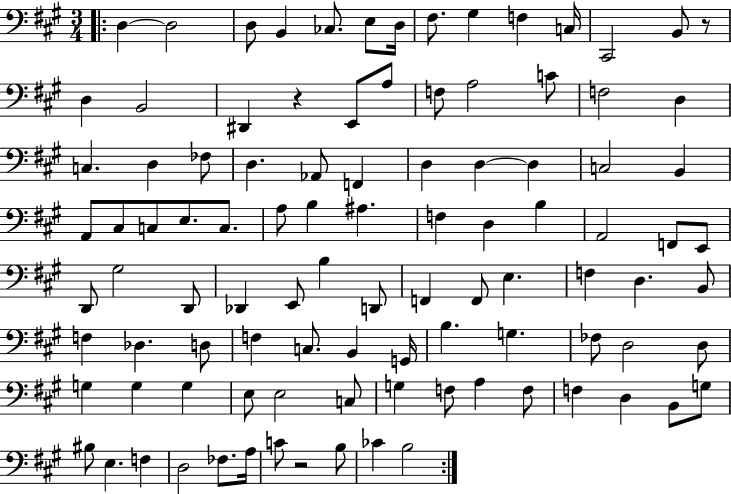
{
  \clef bass
  \numericTimeSignature
  \time 3/4
  \key a \major
  \repeat volta 2 { \bar ".|:" d4~ d2 | d8 b,4 ces8. e8 d16 | fis8. gis4 f4 c16 | cis,2 b,8 r8 | \break d4 b,2 | dis,4 r4 e,8 a8 | f8 a2 c'8 | f2 d4 | \break c4. d4 fes8 | d4. aes,8 f,4 | d4 d4~ d4 | c2 b,4 | \break a,8 cis8 c8 e8. c8. | a8 b4 ais4. | f4 d4 b4 | a,2 f,8 e,8 | \break d,8 gis2 d,8 | des,4 e,8 b4 d,8 | f,4 f,8 e4. | f4 d4. b,8 | \break f4 des4. d8 | f4 c8. b,4 g,16 | b4. g4. | fes8 d2 d8 | \break g4 g4 g4 | e8 e2 c8 | g4 f8 a4 f8 | f4 d4 b,8 g8 | \break bis8 e4. f4 | d2 fes8. a16 | c'8 r2 b8 | ces'4 b2 | \break }
}